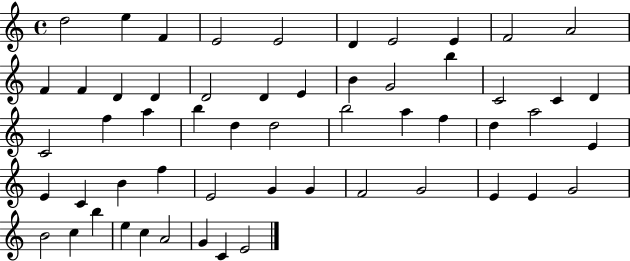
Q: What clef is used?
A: treble